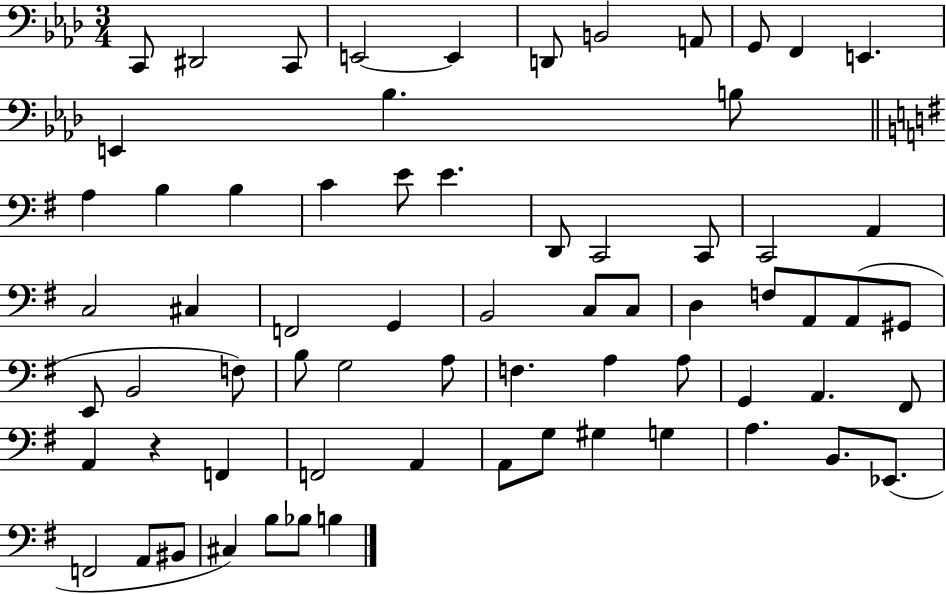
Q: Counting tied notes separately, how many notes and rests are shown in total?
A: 68